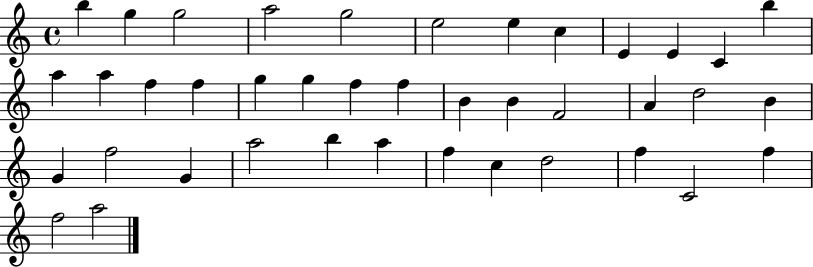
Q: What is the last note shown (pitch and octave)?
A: A5